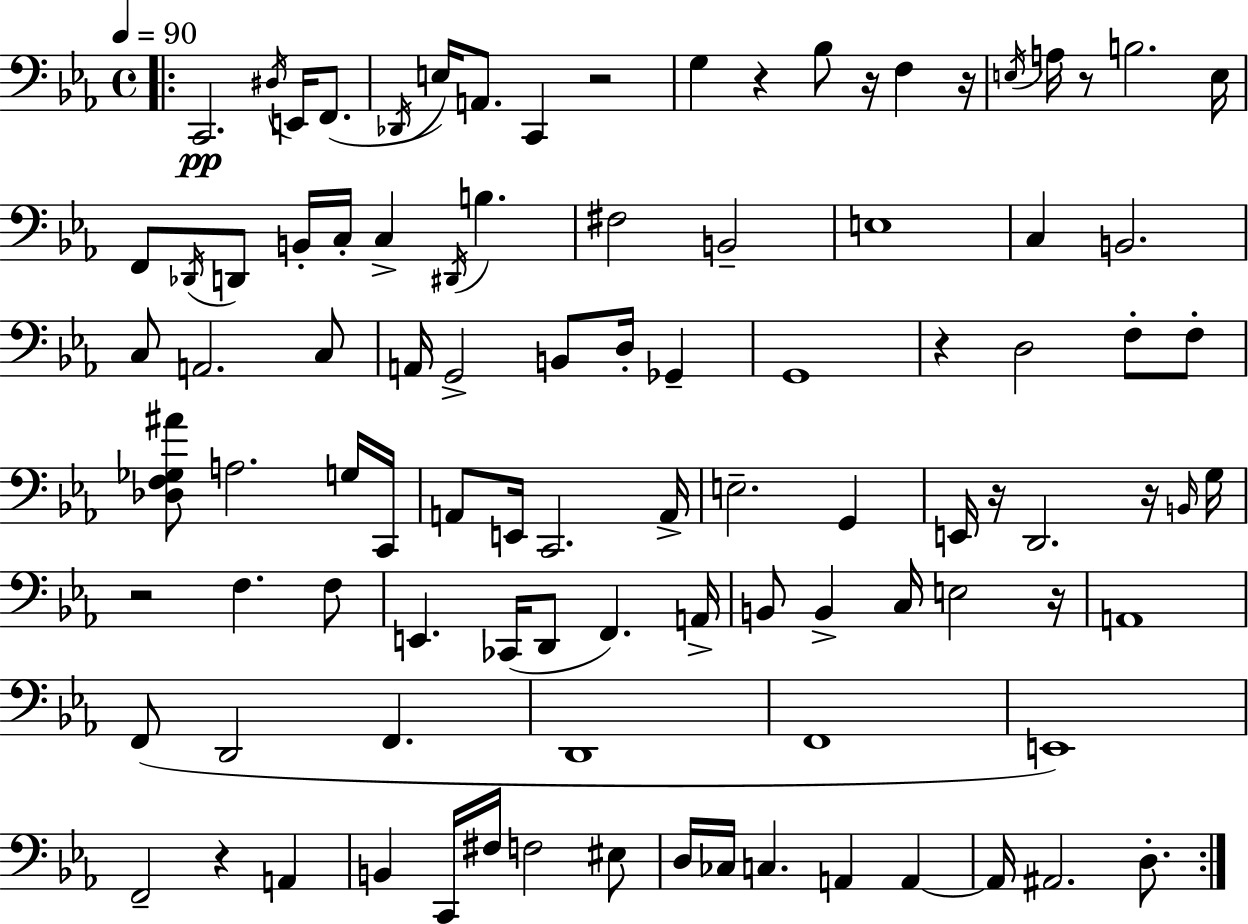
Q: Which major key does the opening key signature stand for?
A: Eb major